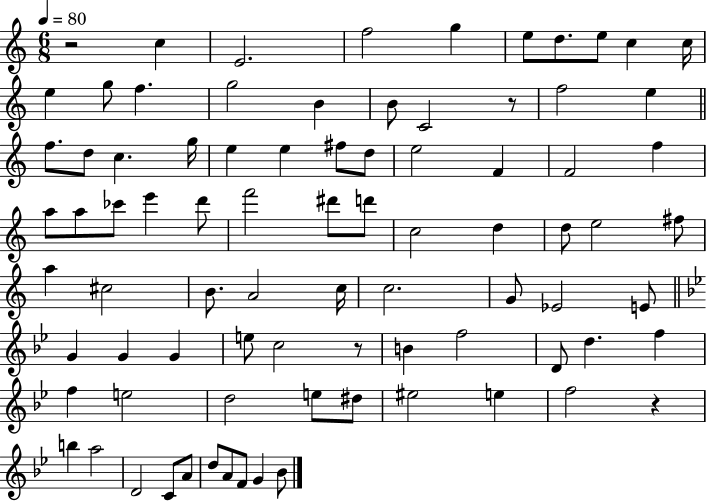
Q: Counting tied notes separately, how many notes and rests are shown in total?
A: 84